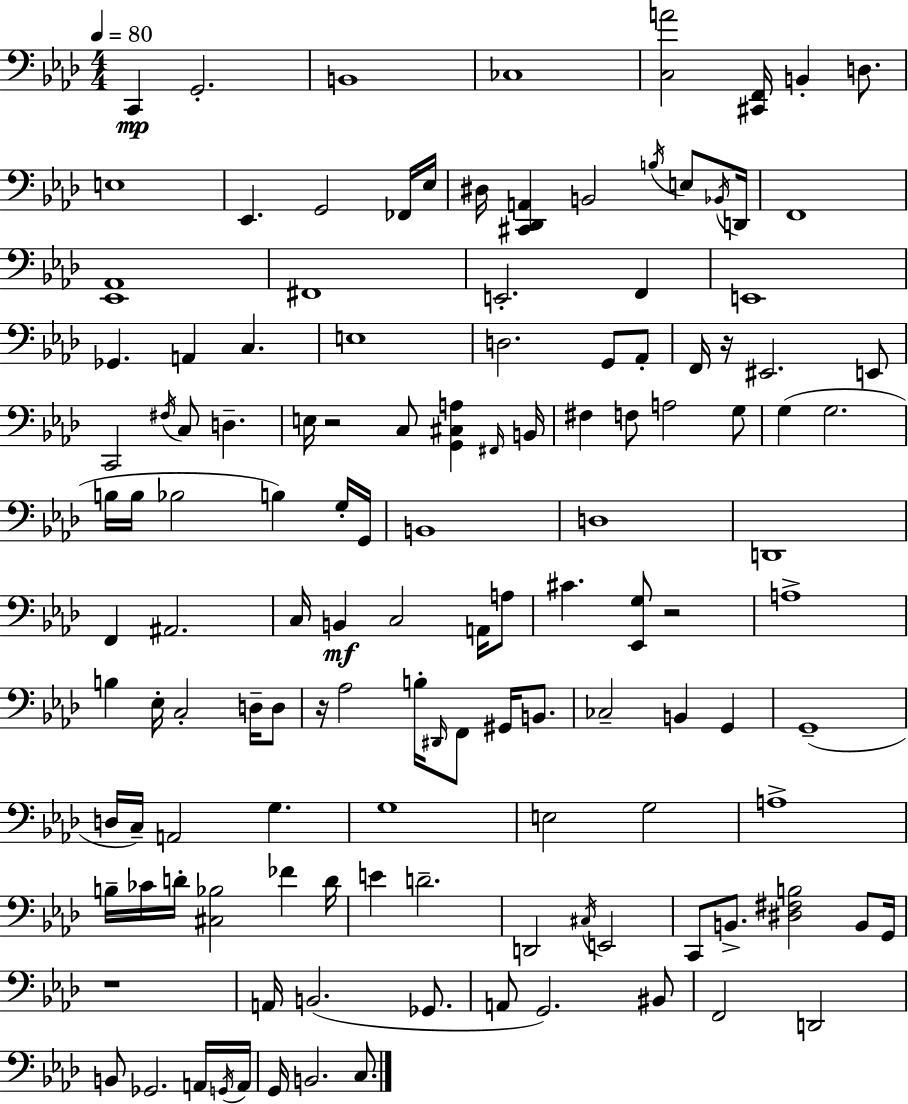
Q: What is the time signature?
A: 4/4